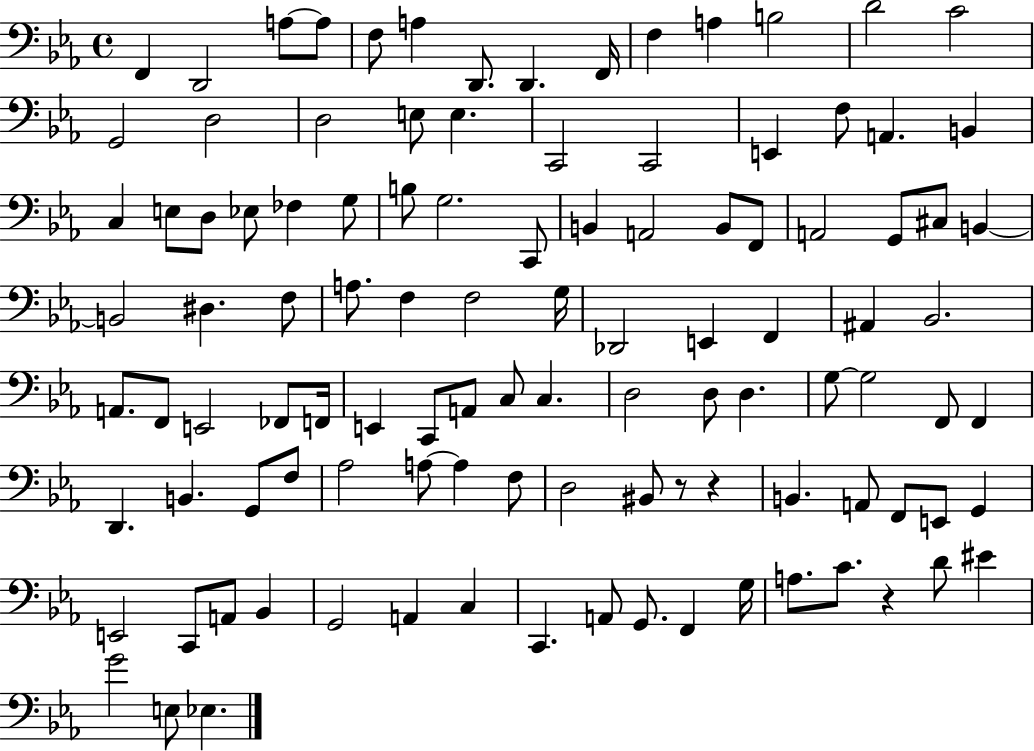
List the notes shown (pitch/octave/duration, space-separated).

F2/q D2/h A3/e A3/e F3/e A3/q D2/e. D2/q. F2/s F3/q A3/q B3/h D4/h C4/h G2/h D3/h D3/h E3/e E3/q. C2/h C2/h E2/q F3/e A2/q. B2/q C3/q E3/e D3/e Eb3/e Fb3/q G3/e B3/e G3/h. C2/e B2/q A2/h B2/e F2/e A2/h G2/e C#3/e B2/q B2/h D#3/q. F3/e A3/e. F3/q F3/h G3/s Db2/h E2/q F2/q A#2/q Bb2/h. A2/e. F2/e E2/h Fb2/e F2/s E2/q C2/e A2/e C3/e C3/q. D3/h D3/e D3/q. G3/e G3/h F2/e F2/q D2/q. B2/q. G2/e F3/e Ab3/h A3/e A3/q F3/e D3/h B#2/e R/e R/q B2/q. A2/e F2/e E2/e G2/q E2/h C2/e A2/e Bb2/q G2/h A2/q C3/q C2/q. A2/e G2/e. F2/q G3/s A3/e. C4/e. R/q D4/e E#4/q G4/h E3/e Eb3/q.